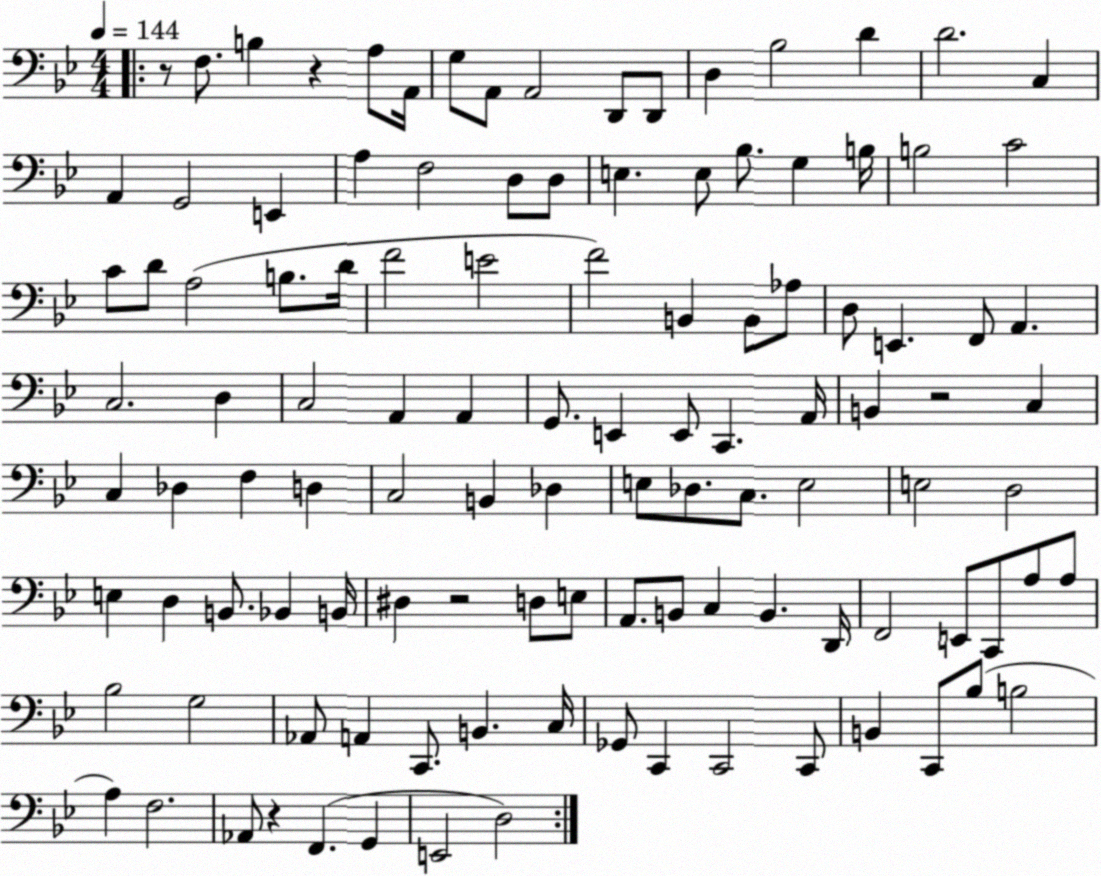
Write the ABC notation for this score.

X:1
T:
M:4/4
L:1/8
Q:1/4=144
K:Bb clef=bass
|: z F,3/2 =B,2 z2 A, A,,/2 | G, A,, A,,4 D,, D,, | D,2 B,4 D2 | D6 C,2 |
A,,2 G,,4 =E,,2 | A,2 F,4 D, D, | =E,3 =E, B,3/2 G,2 =B,/2 | =B,4 C4 |
C D (A,4 =B,3/2 D/2 | F4 =E4 | F4) =B,,2 =B,, _A, | D, =E,,3 F,, A,,3 |
C,6 D,2 | C,4 A,,2 A,,2 | G,,3/2 =E,,2 =E,, C,,3 A,,/2 | =B,,2 z4 C,2 |
C,2 _D,2 F,2 =D,2 | C,4 =B,,2 _D,2 | =E, _D,3/2 C,3/2 =E,4 | =E,4 D,4 |
=E,2 D,2 =B,,3/2 _B,,2 =B,,/2 | ^D,2 z4 =D, =E, | A,,3/2 =B,, C,2 =B,,3 D,,/2 | F,,4 =E,, C,, A, A, |
B,4 G,4 | _A,, =A,,2 C,,3/2 =B,,3 C,/2 | _G,, C,,2 C,,4 C,, | =B,,2 C,, (_B, =B,4 |
A,2) F,6 | _A,, z2 (F,,3 G,,2 | =E,,4 D,4) :|